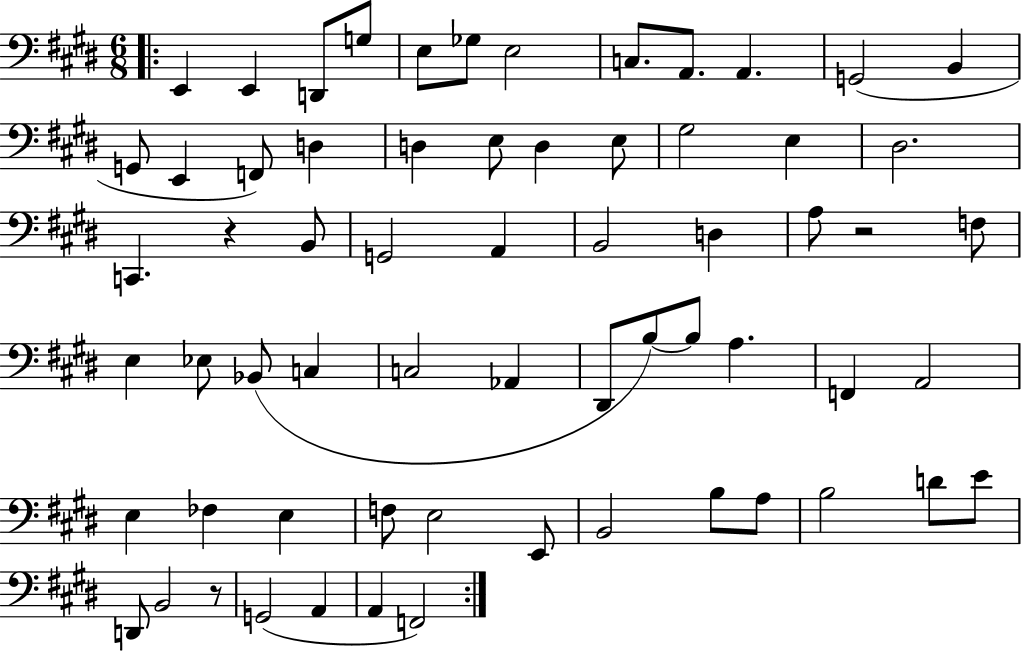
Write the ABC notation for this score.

X:1
T:
M:6/8
L:1/8
K:E clef=bass
|: E,,2 E,,2 =D,, =G, | E, _G, E,4 | =C,3/2 A,,3/2 A,,3 | (=G,,4 B,,2 |
=G,, E,,2 =F,,) =D,2 | =D,2 E, =D,2 E, | G,4 E,2 | D,6 |
=C,,3 z2 B,, | =G,,4 A,,2 | B,,4 =D,2 | A, z4 =F, |
E,2 _E, (_B,, =C,2 | =C,4 _A,,2 | D,, B,-) B, A,3 | =F,,2 A,,4 |
E,2 _F,2 E,2 | =F, E,4 E,, | B,,4 B, A, | B,4 =D E |
=D,, B,,4 z | (=G,,4 A,,2 | A,,2 =F,,4) :|